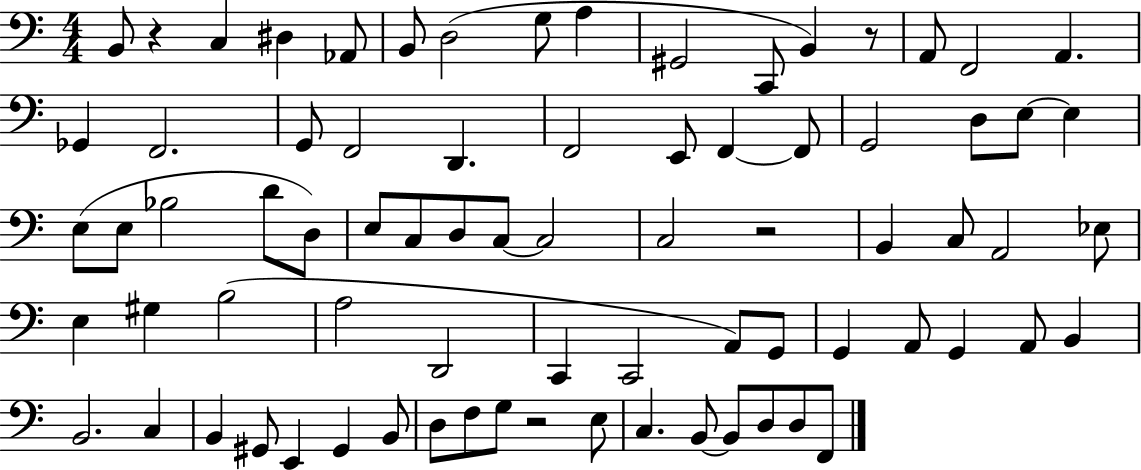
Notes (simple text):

B2/e R/q C3/q D#3/q Ab2/e B2/e D3/h G3/e A3/q G#2/h C2/e B2/q R/e A2/e F2/h A2/q. Gb2/q F2/h. G2/e F2/h D2/q. F2/h E2/e F2/q F2/e G2/h D3/e E3/e E3/q E3/e E3/e Bb3/h D4/e D3/e E3/e C3/e D3/e C3/e C3/h C3/h R/h B2/q C3/e A2/h Eb3/e E3/q G#3/q B3/h A3/h D2/h C2/q C2/h A2/e G2/e G2/q A2/e G2/q A2/e B2/q B2/h. C3/q B2/q G#2/e E2/q G#2/q B2/e D3/e F3/e G3/e R/h E3/e C3/q. B2/e B2/e D3/e D3/e F2/e